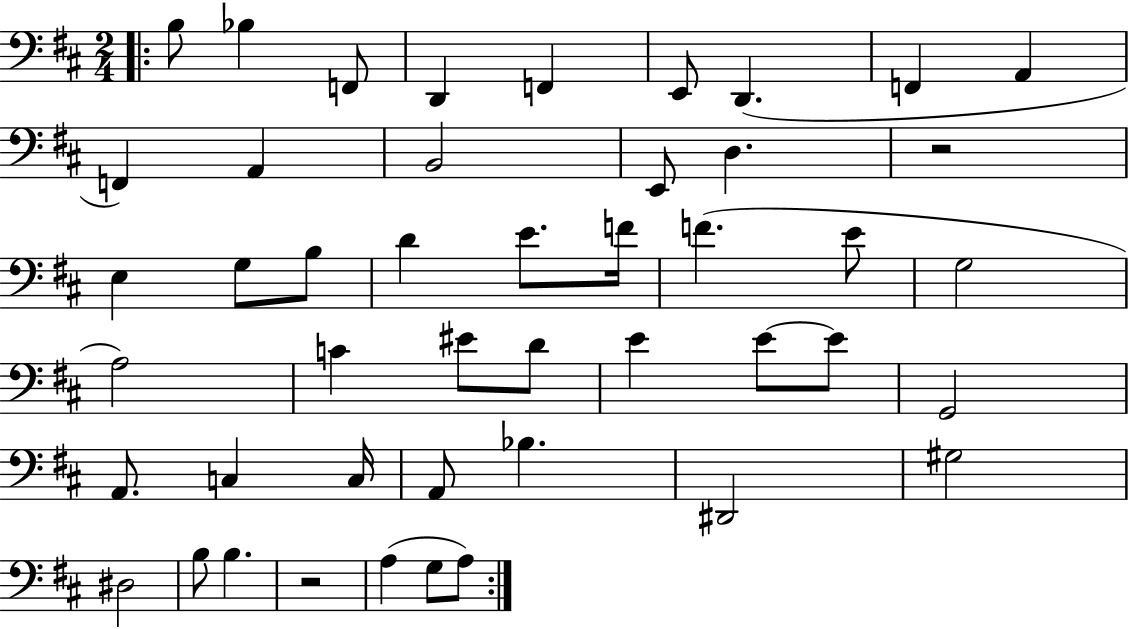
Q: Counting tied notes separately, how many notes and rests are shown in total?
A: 46